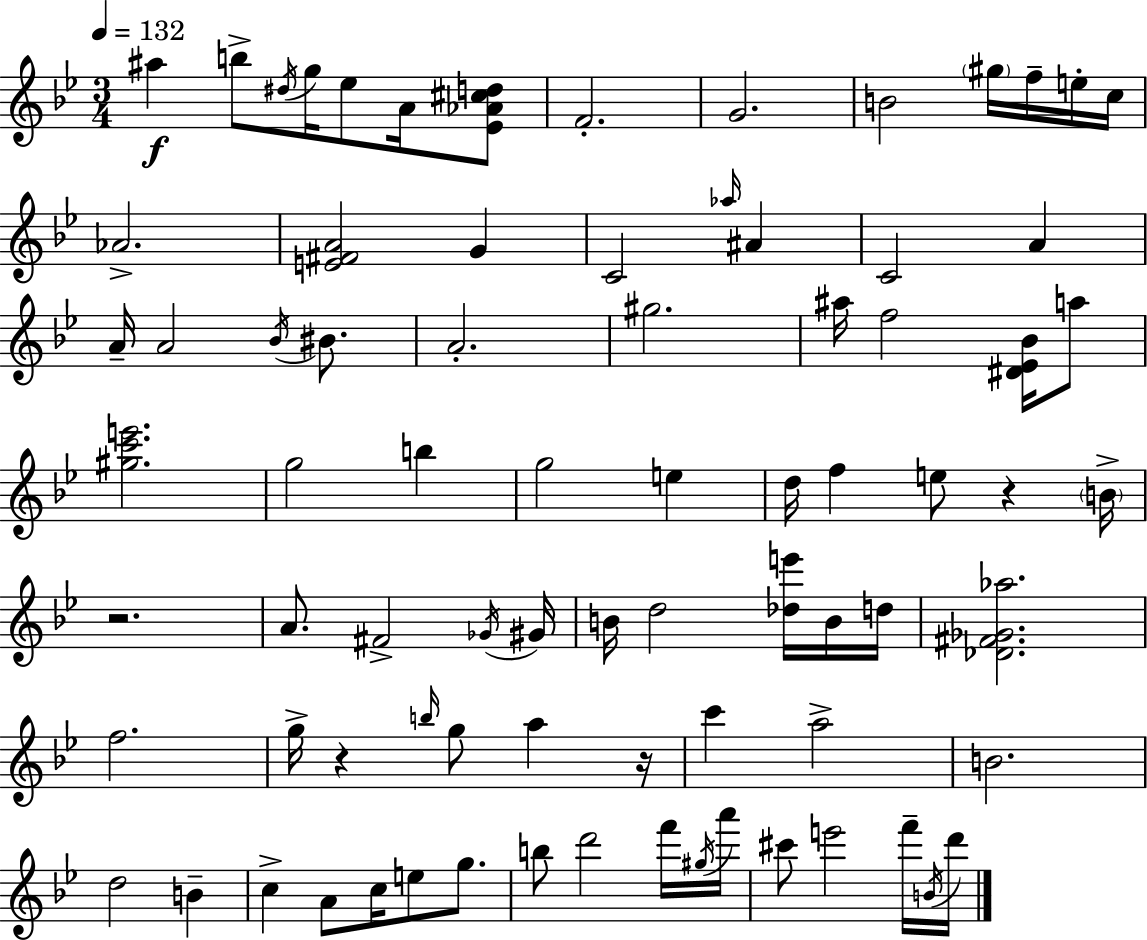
X:1
T:
M:3/4
L:1/8
Q:1/4=132
K:Gm
!f!^a2 !accent!=b {/^d/2} g/2 e =A/2 [E_A^c=d] | .F6 | G6 | =B4 ^g/2 !tenuto!f/2 .=e/2 c/2 |
!accent!_A6 | [=E^FA]4 G2 | C4 {_a/2} ^A2 | C4 A2 |
!tenuto!A/2 A4 {/B/2} ^B3/2 | .A6 | ^g6 | ^a/2 f4 [^DEB]/2 =a |
[^gc'=e']6 | g4 =b2 | g4 =e2 | d/2 f2 =e z2 !accent!=B/2 |
z6 | A3/2 !accent!^F4 {/_G/2} ^G/2 | =B/2 d4 [_d=e']/2 =B/2 =d/2 | [_D^F_G_a]6 |
f6 | !accent!g/2 z2 {=b/2} g a2 z/2 | c'2 !accent!a4 | =B6 |
d4 !tenuto!=B2 | !accent!c2 A c/2 =e g3/2 | =b d'4 f'/2 {/^g/2} a'/2 | ^c' =e'4 !tenuto!f'/2 {/=B/2} d'/2 |]